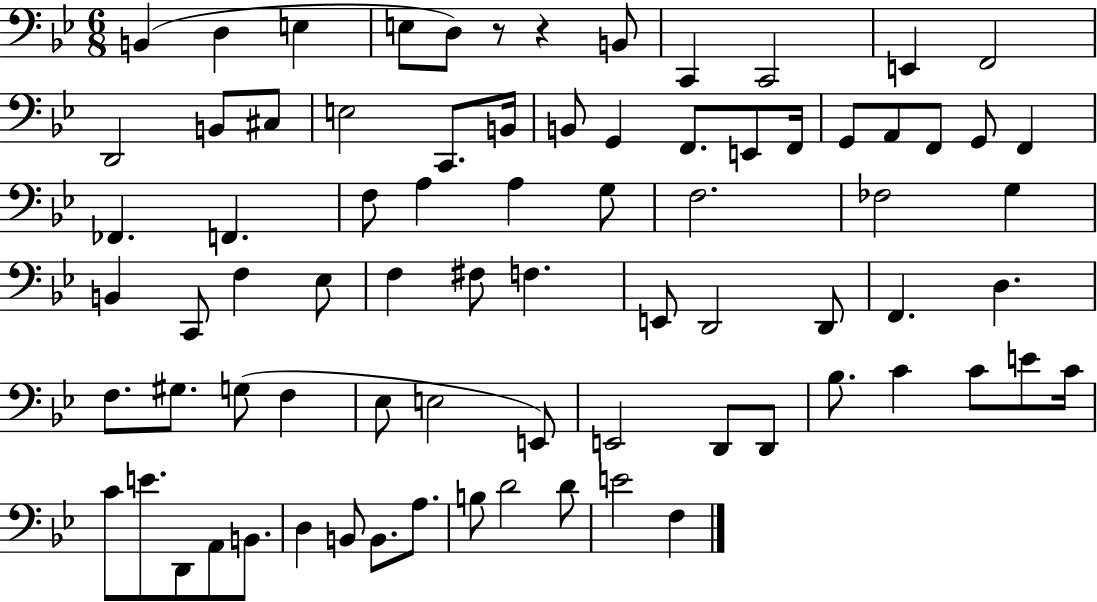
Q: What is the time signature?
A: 6/8